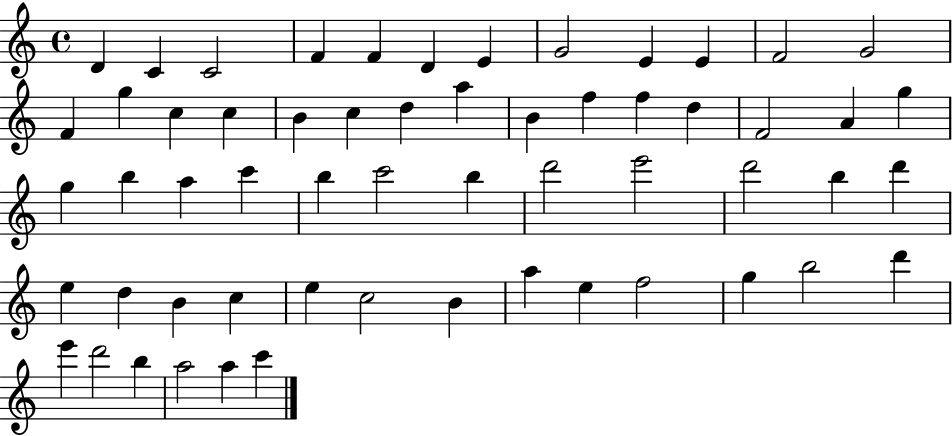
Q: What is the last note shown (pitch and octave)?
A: C6